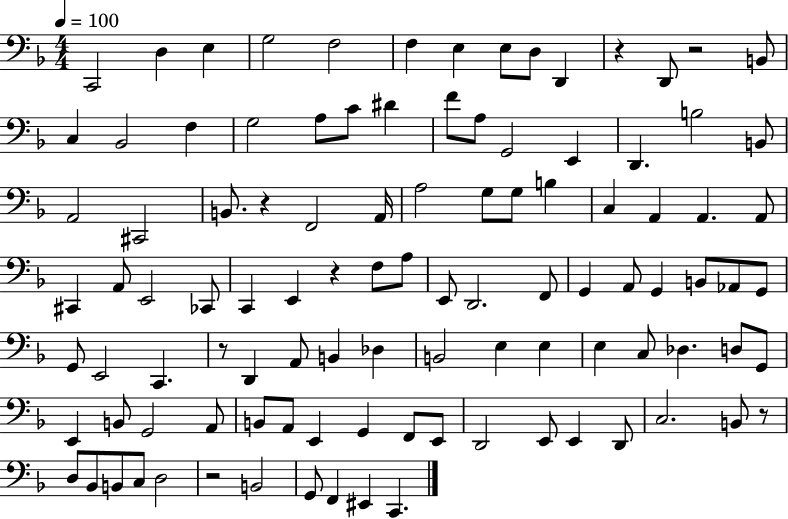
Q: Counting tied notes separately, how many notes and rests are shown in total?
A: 104